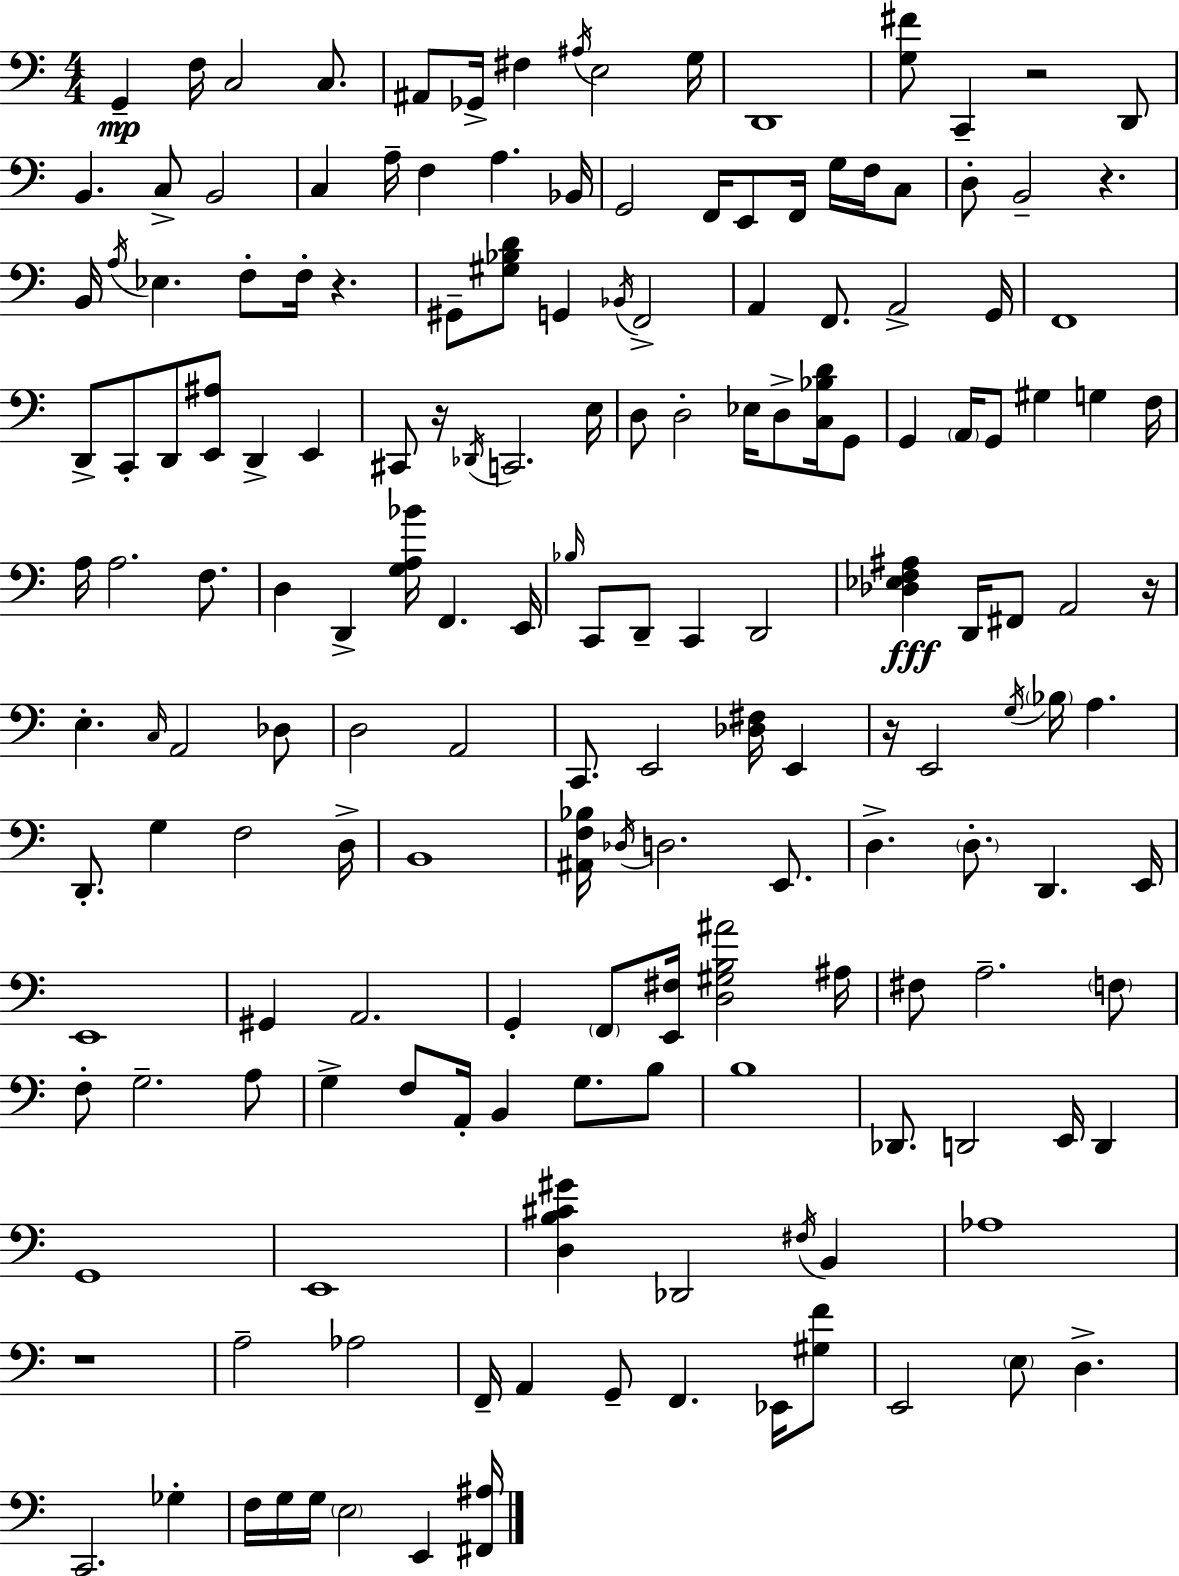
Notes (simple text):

G2/q F3/s C3/h C3/e. A#2/e Gb2/s F#3/q {A#3/s} E3/h G3/s D2/w [G3,F#4]/e C2/q R/h D2/e B2/q. C3/e B2/h C3/q A3/s F3/q A3/q. Bb2/s G2/h F2/s E2/e F2/s G3/s F3/s C3/e D3/e B2/h R/q. B2/s {A3/s} Eb3/q. F3/e F3/s R/q. G#2/e [G#3,Bb3,D4]/e G2/q {Bb2/s} F2/h A2/q F2/e. A2/h G2/s F2/w D2/e C2/e D2/e [E2,A#3]/e D2/q E2/q C#2/e R/s {Db2/s} C2/h. E3/s D3/e D3/h Eb3/s D3/e [C3,Bb3,D4]/s G2/e G2/q A2/s G2/e G#3/q G3/q F3/s A3/s A3/h. F3/e. D3/q D2/q [G3,A3,Bb4]/s F2/q. E2/s {Bb3/s} C2/e D2/e C2/q D2/h [Db3,Eb3,F3,A#3]/q D2/s F#2/e A2/h R/s E3/q. {C3/s} A2/h Db3/e D3/h A2/h C2/e. E2/h [Db3,F#3]/s E2/q R/s E2/h {G3/s} Bb3/s A3/q. D2/e. G3/q F3/h D3/s B2/w [A#2,F3,Bb3]/s {Db3/s} D3/h. E2/e. D3/q. D3/e. D2/q. E2/s E2/w G#2/q A2/h. G2/q F2/e [E2,F#3]/s [D3,G#3,B3,A#4]/h A#3/s F#3/e A3/h. F3/e F3/e G3/h. A3/e G3/q F3/e A2/s B2/q G3/e. B3/e B3/w Db2/e. D2/h E2/s D2/q G2/w E2/w [D3,B3,C#4,G#4]/q Db2/h {F#3/s} B2/q Ab3/w R/w A3/h Ab3/h F2/s A2/q G2/e F2/q. Eb2/s [G#3,F4]/e E2/h E3/e D3/q. C2/h. Gb3/q F3/s G3/s G3/s E3/h E2/q [F#2,A#3]/s